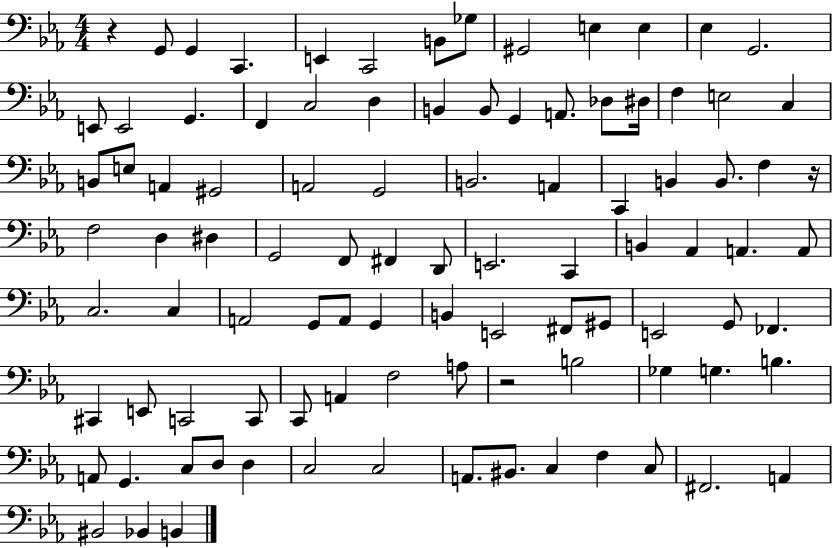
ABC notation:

X:1
T:
M:4/4
L:1/8
K:Eb clef=bass
z2 G,, G,,2 C,,3 | =E,,2 C,,4 =B,, _G, | ^G,,4 =E,2 =E,2 | E,2 G,,6 |
=E,, =E,,4 G,,3 | F,,2 C,4 D,2 | =B,,2 =B,, G,,2 =A,,3/2 _D, ^D,/2 | F,2 =E,4 C,2 |
=B,, =E, =A,,2 ^G,,4 | =A,,4 G,,4 | =B,,6 =A,,2 | C,,2 =B,,2 =B,,3/2 F,2 z/2 |
F,4 D,2 ^D,2 | G,,4 F,, ^F,,2 D,, | =E,,6 C,,2 | =B,,2 A,,2 =A,,3 =A,, |
C,6 C,2 | =A,,4 G,, =A,, G,,2 | =B,,2 =E,,4 ^F,, ^G,, | =E,,4 G,, _F,,3 |
^C,,2 =E,, =C,,4 =C,, | C,, =A,,2 F,4 =A, | z4 =B,4 | _G,2 =G,3 =B,3 |
=A,, G,,3 C, D, D,2 | C,4 C,4 | =A,,3/2 ^B,,3/2 C,2 F,2 C, | ^F,,6 =A,,2 |
^B,,4 _B,,2 =B,,2 |]